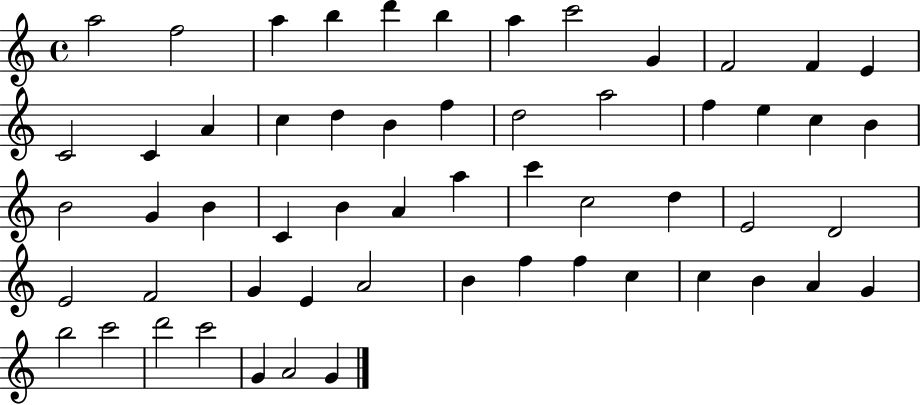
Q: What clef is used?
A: treble